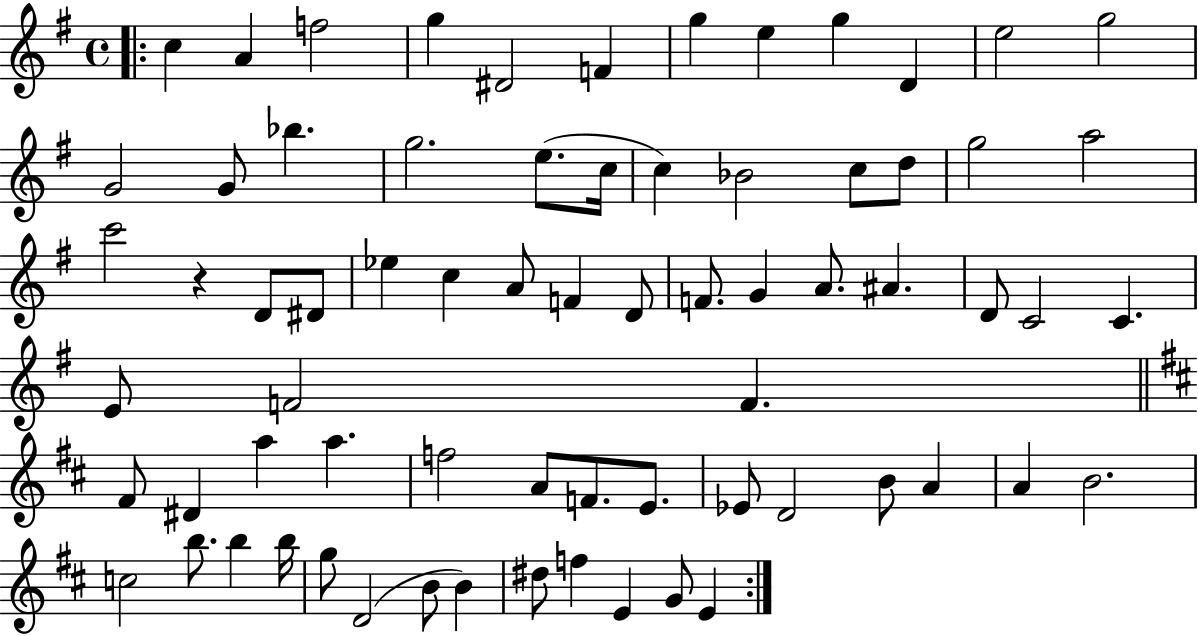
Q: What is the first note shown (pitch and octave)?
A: C5